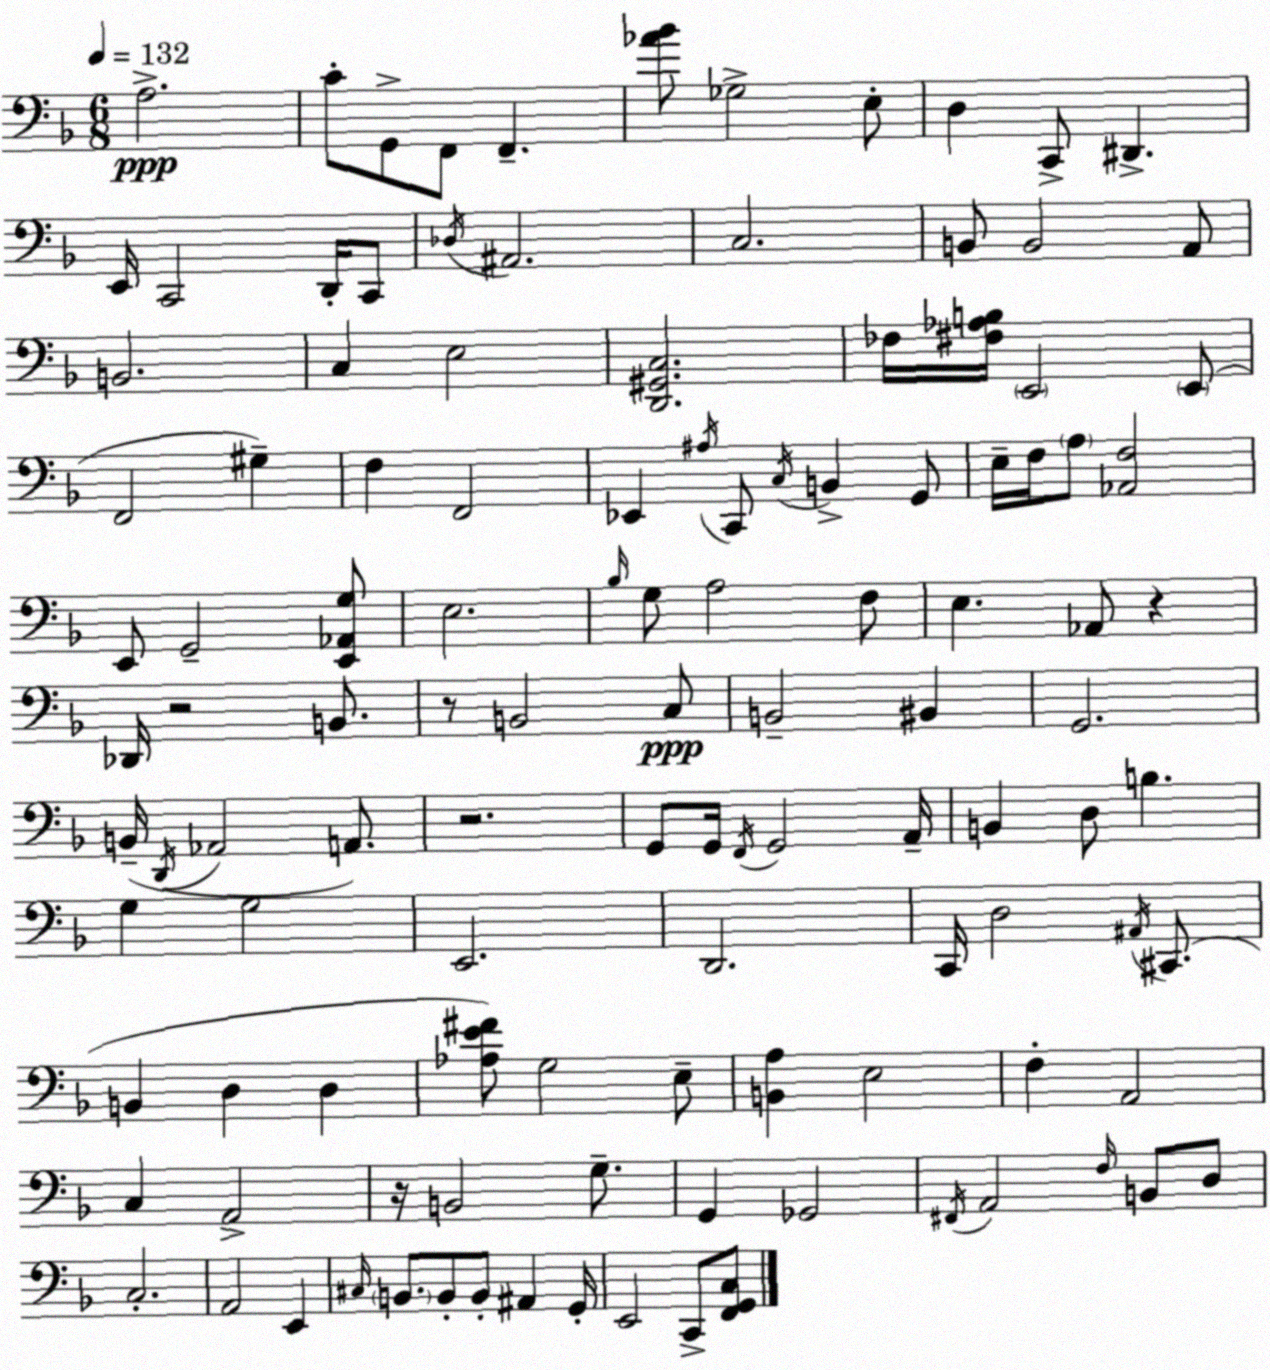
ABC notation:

X:1
T:
M:6/8
L:1/8
Q:1/4=132
K:F clef=bass
!ppp!!accent!A,6 | .C !accent!G,, F,, !tenuto!F,,3 | [_AB] !accent!_G,4 .E, | D,2 !accent!C,, !accent!^D,,3 |
E,,/2 C,,4 .D,,/2 C,, | {/_D,/2} ^A,,6 | C,6 | =B,, =B,,4 A,, |
=B,,6 | C,2 E,4 | [D,,^G,,C,]6 | _F,/2 [^F,_A,=B,]/2 E,,4 (E,, |
F,,4 !tenuto!^G,2) | F,2 F,,4 | _E,,2 {/^A,/2} C,, {/C,/2} !accent!=B,,2 G,, | !tenuto!E,/2 F,/2 A, [_A,,F,]4 |
E,, !tenuto!G,,4 [E,,_A,,G,] | E,6 | {B,/2} G, A,4 F, | E,3 _A,, z2 |
_D,,/2 z4 =B,,3/2 | z =B,,4 !ppp!C, | !tenuto!=B,,4 ^B,,2 | G,,6 |
(!tenuto!=B,,/2 {/D,,/2} _A,,4 =A,,3/2) | z6 | G,, G,,/2 {/F,,/2} G,,4 !tenuto!A,,/2 | =B,,2 D, =B,3 |
G,2 G,4 | E,,6 | D,,6 | C,,/2 D,4 {/^A,,/2} (^C,,3/2 |
=B,,2 D,2 D,2 | [_A,E^F]) G,4 !tenuto!E, | [=B,,A,]2 E,4 | .F,2 A,,4 |
C,2 !accent!A,,4 | z/2 =B,,4 !tenuto!G,3/2 | G,,2 _G,,4 | {/^F,,/2} A,,4 {=F,/2} =B,, D, |
.C,6 | A,,4 E,,2 | {^C,/2} =B,,3/2 .=B,, .=B,, ^A,,2 .G,,/2 | E,,4 !accent!C,, [F,,G,,C,] |]